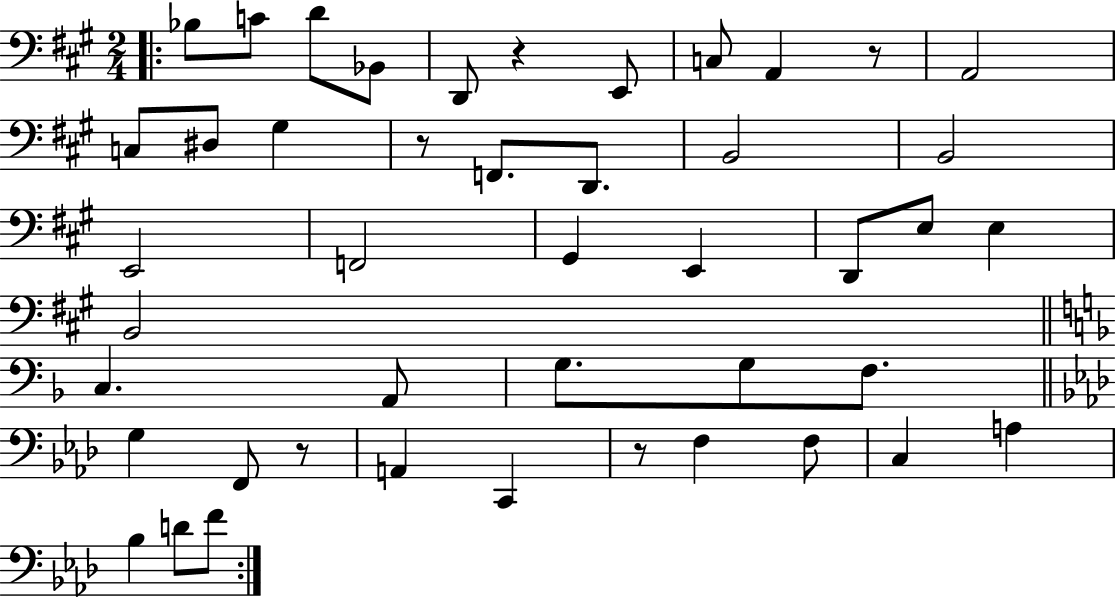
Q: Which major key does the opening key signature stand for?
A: A major